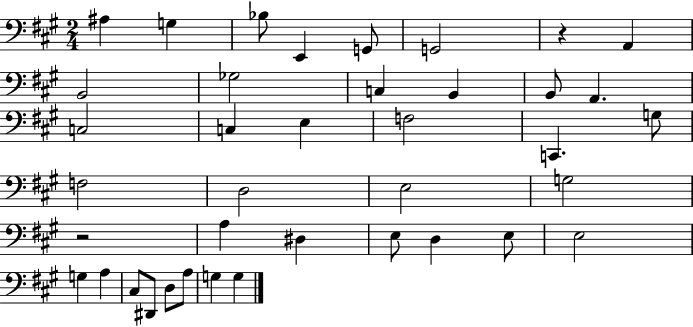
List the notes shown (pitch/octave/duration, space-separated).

A#3/q G3/q Bb3/e E2/q G2/e G2/h R/q A2/q B2/h Gb3/h C3/q B2/q B2/e A2/q. C3/h C3/q E3/q F3/h C2/q. G3/e F3/h D3/h E3/h G3/h R/h A3/q D#3/q E3/e D3/q E3/e E3/h G3/q A3/q C#3/e D#2/e D3/e A3/e G3/q G3/q